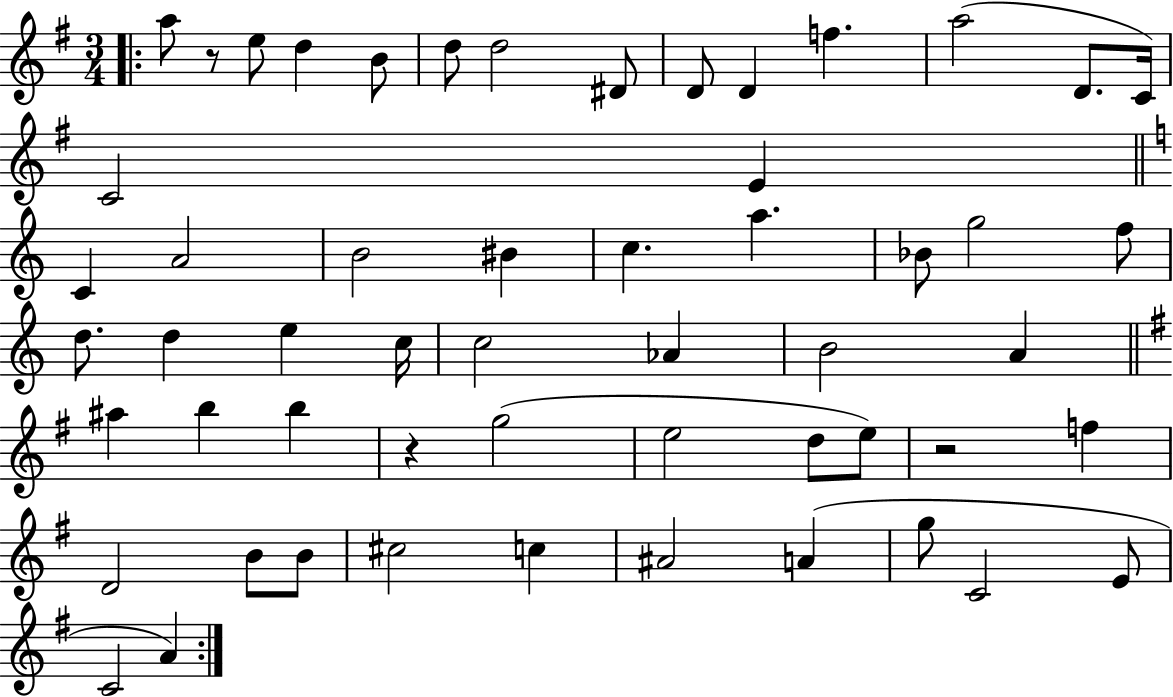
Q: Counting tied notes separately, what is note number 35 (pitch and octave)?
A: B5